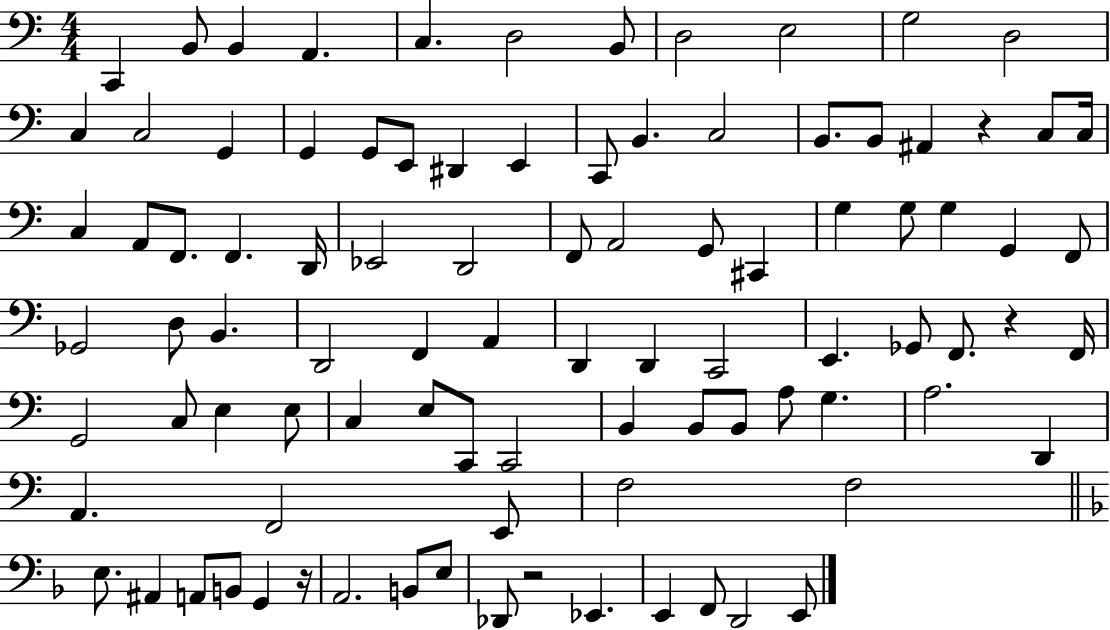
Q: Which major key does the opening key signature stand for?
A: C major